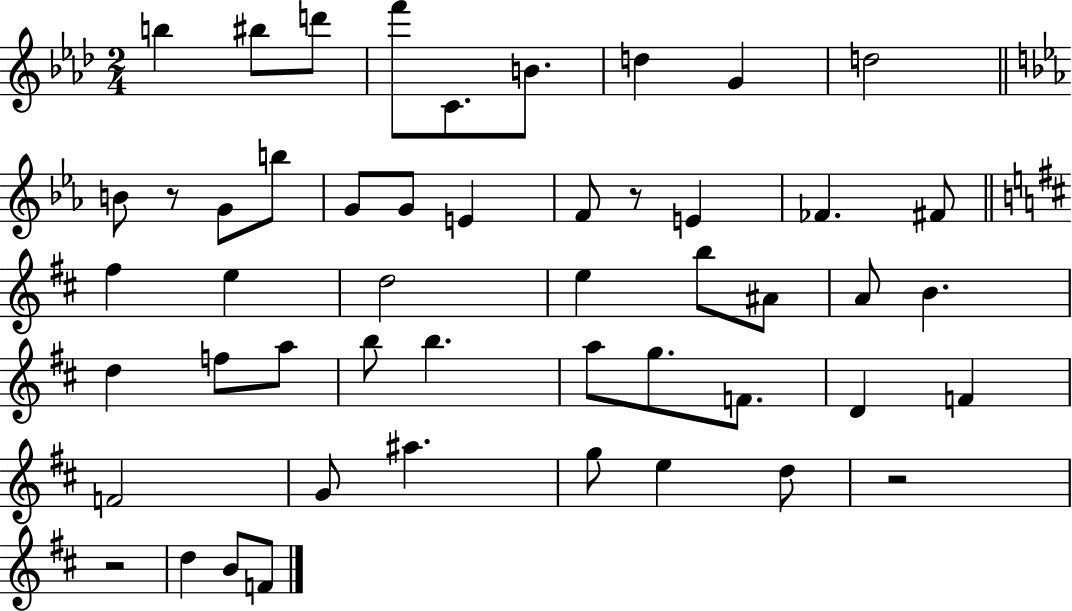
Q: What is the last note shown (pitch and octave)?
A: F4